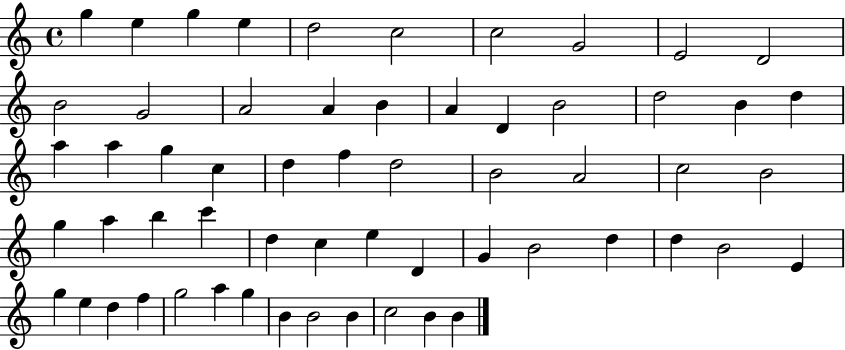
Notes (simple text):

G5/q E5/q G5/q E5/q D5/h C5/h C5/h G4/h E4/h D4/h B4/h G4/h A4/h A4/q B4/q A4/q D4/q B4/h D5/h B4/q D5/q A5/q A5/q G5/q C5/q D5/q F5/q D5/h B4/h A4/h C5/h B4/h G5/q A5/q B5/q C6/q D5/q C5/q E5/q D4/q G4/q B4/h D5/q D5/q B4/h E4/q G5/q E5/q D5/q F5/q G5/h A5/q G5/q B4/q B4/h B4/q C5/h B4/q B4/q